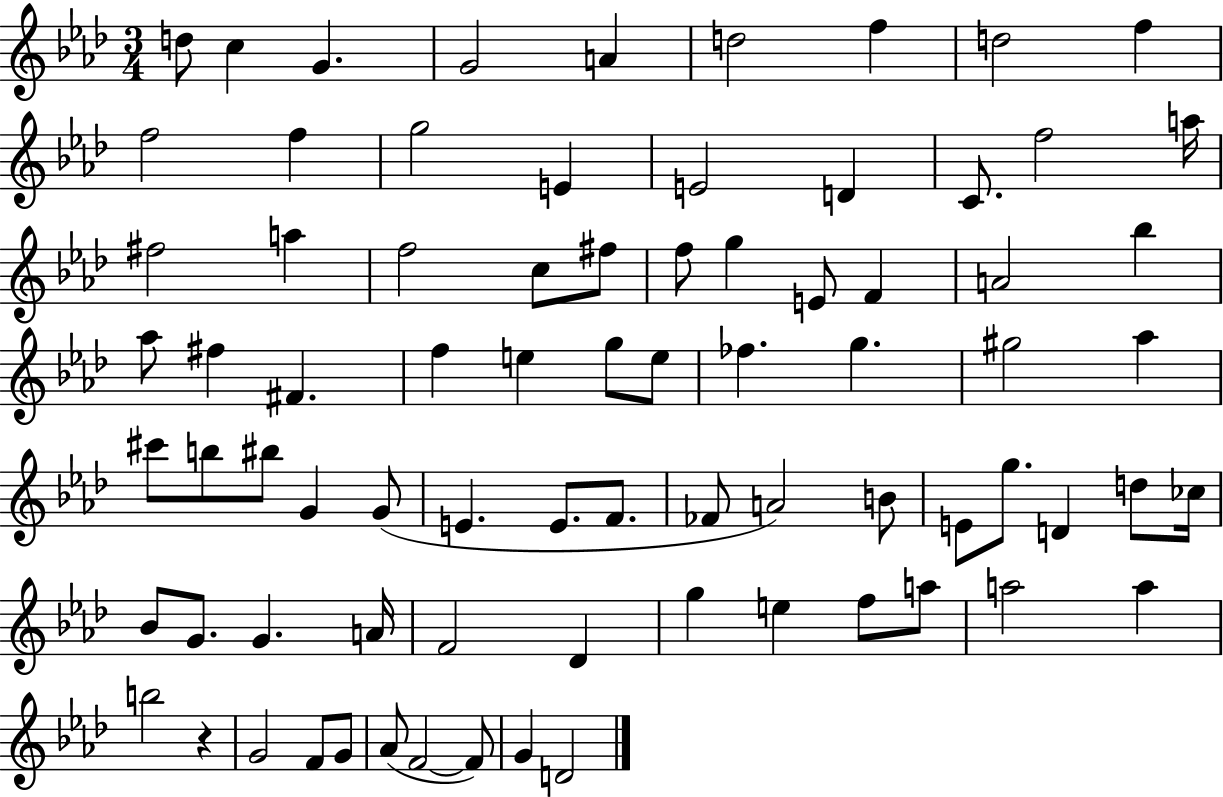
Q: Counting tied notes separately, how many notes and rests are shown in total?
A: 78